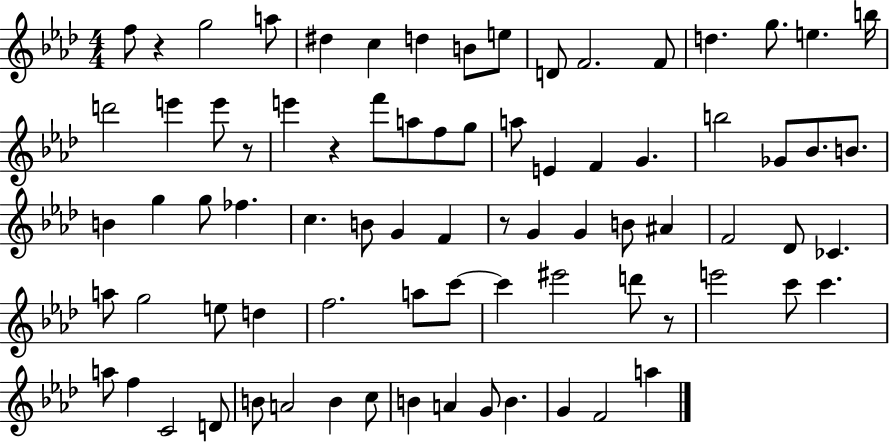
X:1
T:
M:4/4
L:1/8
K:Ab
f z2 g4 =a | ^d2 c2 =d2 =B =e | =D F6 F | =d3 g3/2 =e3 =b/2 |
=d'4 =e'2 =e' z | =e'2 z2 f' =a f g | =a =E2 F2 G3 | =b4 _G _B3/2 =B3/2 |
=B2 g2 g _f3 | c3 =B G2 F2 | z G2 G2 =B ^A2 | F4 D _C3 |
=a g4 =e =d2 | f6 =a c'- | c'2 ^e'4 =d' z | =e'4 c' c'3 |
=a f2 C4 =D | =B =A4 =B2 c | =B2 =A2 G =B3 | G2 F4 =a2 |]